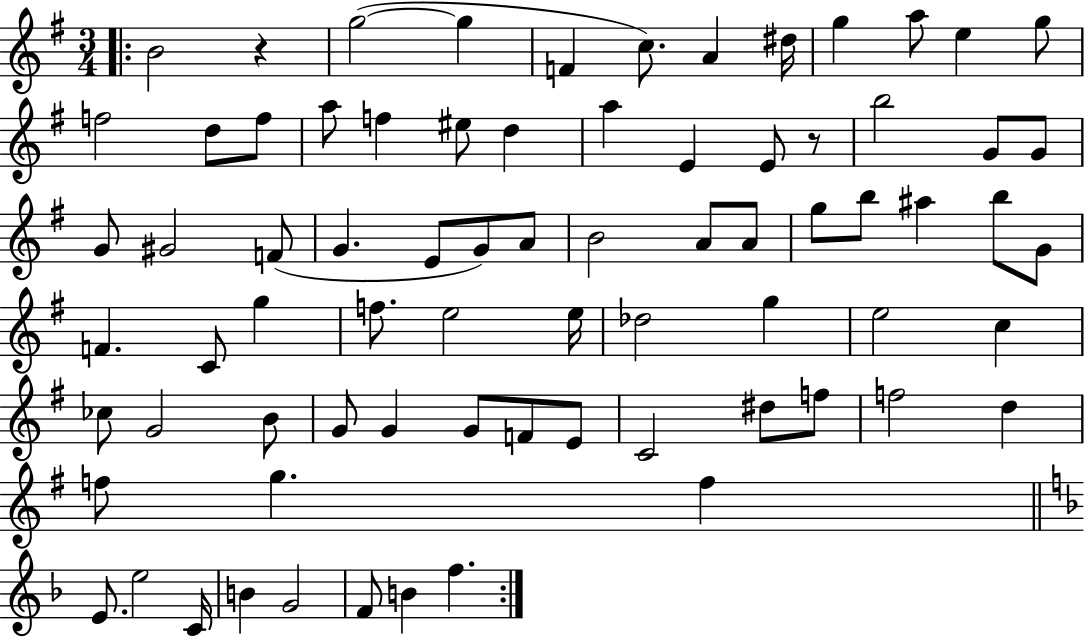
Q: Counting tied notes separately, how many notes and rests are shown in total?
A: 75